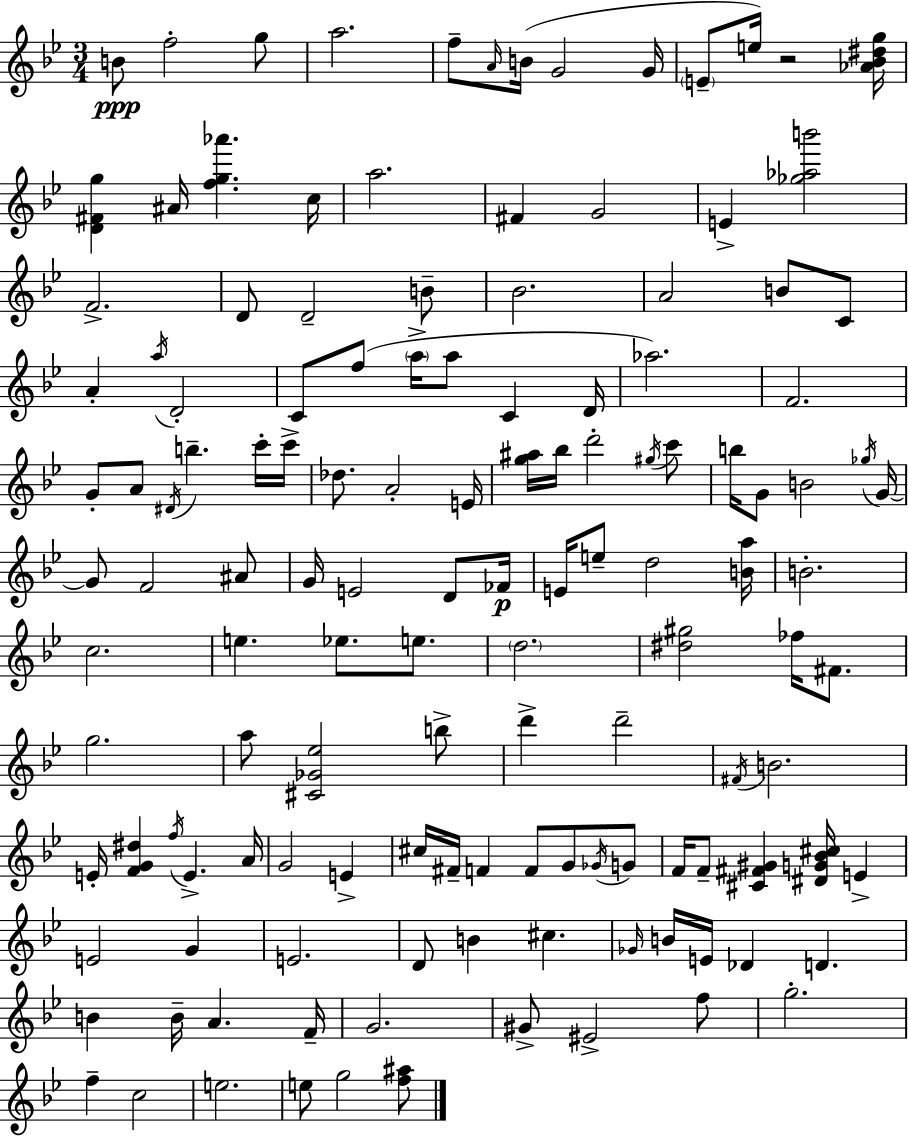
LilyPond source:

{
  \clef treble
  \numericTimeSignature
  \time 3/4
  \key g \minor
  b'8\ppp f''2-. g''8 | a''2. | f''8-- \grace { a'16 }( b'16 g'2 g'16 | \parenthesize e'8-- e''16) r2 <aes' bes' dis'' g''>16 | \break <d' fis' g''>4 ais'16 <f'' g'' aes'''>4. c''16 | a''2. | fis'4 g'2 | e'4-> <ges'' aes'' b'''>2 | \break f'2.-> | d'8 d'2-- b'8-- | bes'2. | a'2 b'8 c'8 | \break a'4-. \acciaccatura { a''16 } d'2-. | c'8 f''8( \parenthesize a''16-> a''8 c'4 d'16 | aes''2.) | f'2. | \break g'8-. a'8 \acciaccatura { dis'16 } b''4.-- c'''16-. c'''16-> | des''8. a'2-. e'16 | <g'' ais''>16 bes''16 d'''2-. \acciaccatura { gis''16 } c'''8 | b''16 g'8 b'2 \acciaccatura { ges''16 } g'16~ | \break g'8 f'2 ais'8 | g'16 e'2 d'8 fes'16\p | e'16 e''8-- d''2 <b' a''>16 | b'2.-. | \break c''2. | e''4. ees''8. e''8. | \parenthesize d''2. | <dis'' gis''>2 fes''16 fis'8. | \break g''2. | a''8 <cis' ges' ees''>2 b''8-> | d'''4-> d'''2-- | \acciaccatura { fis'16 } b'2. | \break e'16-. <f' g' dis''>4 \acciaccatura { f''16 } e'4.-> a'16 | g'2 e'4-> | cis''16 fis'16-- f'4 f'8 g'8 \acciaccatura { ges'16 } g'8 | f'16 f'8-- <cis' fis' gis'>4 <dis' g' bes' cis''>16 e'4-> | \break e'2 g'4 | e'2. | d'8 b'4 cis''4. | \grace { ges'16 } b'16 e'16 des'4 d'4. | \break b'4 b'16-- a'4. f'16-- | g'2. | gis'8-> eis'2-> f''8 | g''2.-. | \break f''4-- c''2 | e''2. | e''8 g''2 <f'' ais''>8 | \bar "|."
}